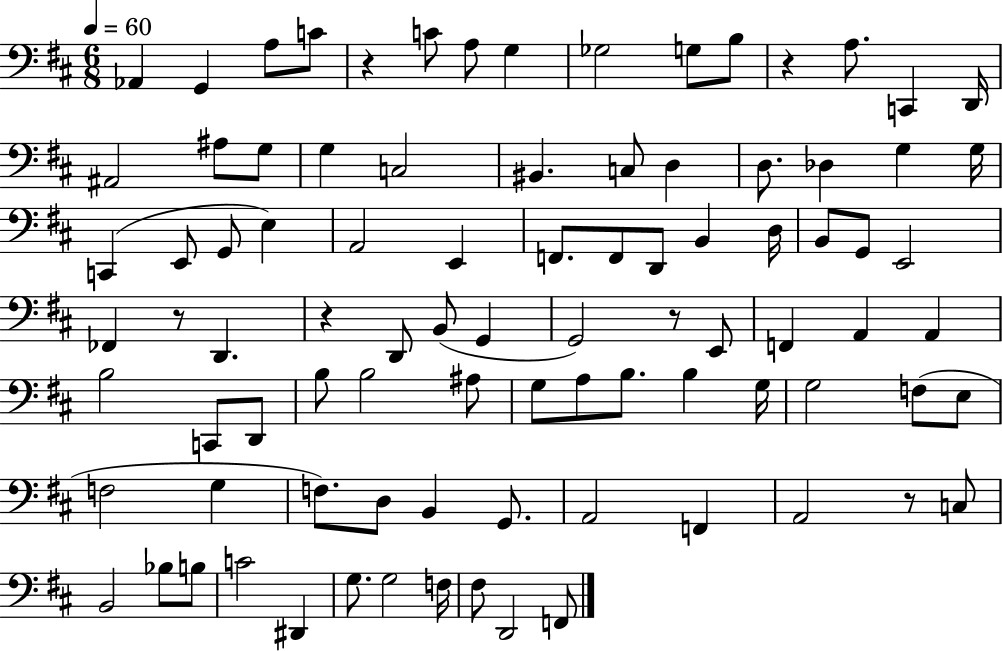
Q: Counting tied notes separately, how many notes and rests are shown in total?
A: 90